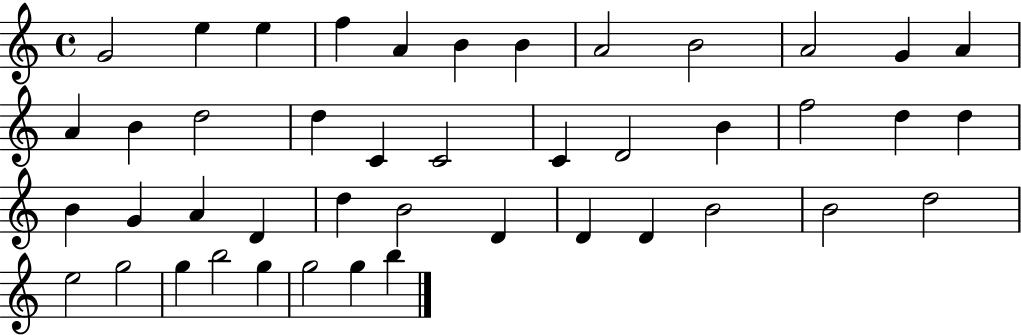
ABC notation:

X:1
T:
M:C
L:1/8
K:C
G4 e2 e2 | f2 A2 B2 B2 | A4 B4 | A4 G2 A2 |
A2 B2 d4 | d2 C2 C4 | C2 D4 B2 | f4 d2 d2 |
B2 G2 A2 D2 | d2 B4 D2 | D2 D2 B4 | B4 d4 |
e4 g4 | g2 b4 g2 | g4 g2 b2 |]